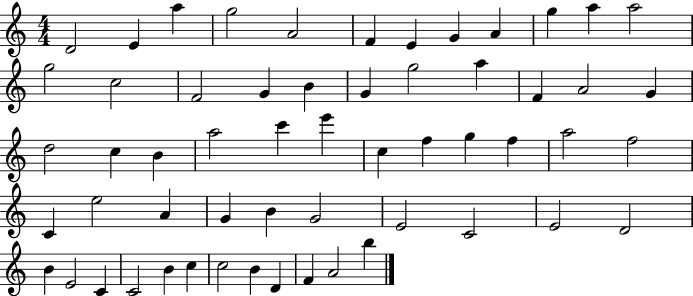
{
  \clef treble
  \numericTimeSignature
  \time 4/4
  \key c \major
  d'2 e'4 a''4 | g''2 a'2 | f'4 e'4 g'4 a'4 | g''4 a''4 a''2 | \break g''2 c''2 | f'2 g'4 b'4 | g'4 g''2 a''4 | f'4 a'2 g'4 | \break d''2 c''4 b'4 | a''2 c'''4 e'''4 | c''4 f''4 g''4 f''4 | a''2 f''2 | \break c'4 e''2 a'4 | g'4 b'4 g'2 | e'2 c'2 | e'2 d'2 | \break b'4 e'2 c'4 | c'2 b'4 c''4 | c''2 b'4 d'4 | f'4 a'2 b''4 | \break \bar "|."
}